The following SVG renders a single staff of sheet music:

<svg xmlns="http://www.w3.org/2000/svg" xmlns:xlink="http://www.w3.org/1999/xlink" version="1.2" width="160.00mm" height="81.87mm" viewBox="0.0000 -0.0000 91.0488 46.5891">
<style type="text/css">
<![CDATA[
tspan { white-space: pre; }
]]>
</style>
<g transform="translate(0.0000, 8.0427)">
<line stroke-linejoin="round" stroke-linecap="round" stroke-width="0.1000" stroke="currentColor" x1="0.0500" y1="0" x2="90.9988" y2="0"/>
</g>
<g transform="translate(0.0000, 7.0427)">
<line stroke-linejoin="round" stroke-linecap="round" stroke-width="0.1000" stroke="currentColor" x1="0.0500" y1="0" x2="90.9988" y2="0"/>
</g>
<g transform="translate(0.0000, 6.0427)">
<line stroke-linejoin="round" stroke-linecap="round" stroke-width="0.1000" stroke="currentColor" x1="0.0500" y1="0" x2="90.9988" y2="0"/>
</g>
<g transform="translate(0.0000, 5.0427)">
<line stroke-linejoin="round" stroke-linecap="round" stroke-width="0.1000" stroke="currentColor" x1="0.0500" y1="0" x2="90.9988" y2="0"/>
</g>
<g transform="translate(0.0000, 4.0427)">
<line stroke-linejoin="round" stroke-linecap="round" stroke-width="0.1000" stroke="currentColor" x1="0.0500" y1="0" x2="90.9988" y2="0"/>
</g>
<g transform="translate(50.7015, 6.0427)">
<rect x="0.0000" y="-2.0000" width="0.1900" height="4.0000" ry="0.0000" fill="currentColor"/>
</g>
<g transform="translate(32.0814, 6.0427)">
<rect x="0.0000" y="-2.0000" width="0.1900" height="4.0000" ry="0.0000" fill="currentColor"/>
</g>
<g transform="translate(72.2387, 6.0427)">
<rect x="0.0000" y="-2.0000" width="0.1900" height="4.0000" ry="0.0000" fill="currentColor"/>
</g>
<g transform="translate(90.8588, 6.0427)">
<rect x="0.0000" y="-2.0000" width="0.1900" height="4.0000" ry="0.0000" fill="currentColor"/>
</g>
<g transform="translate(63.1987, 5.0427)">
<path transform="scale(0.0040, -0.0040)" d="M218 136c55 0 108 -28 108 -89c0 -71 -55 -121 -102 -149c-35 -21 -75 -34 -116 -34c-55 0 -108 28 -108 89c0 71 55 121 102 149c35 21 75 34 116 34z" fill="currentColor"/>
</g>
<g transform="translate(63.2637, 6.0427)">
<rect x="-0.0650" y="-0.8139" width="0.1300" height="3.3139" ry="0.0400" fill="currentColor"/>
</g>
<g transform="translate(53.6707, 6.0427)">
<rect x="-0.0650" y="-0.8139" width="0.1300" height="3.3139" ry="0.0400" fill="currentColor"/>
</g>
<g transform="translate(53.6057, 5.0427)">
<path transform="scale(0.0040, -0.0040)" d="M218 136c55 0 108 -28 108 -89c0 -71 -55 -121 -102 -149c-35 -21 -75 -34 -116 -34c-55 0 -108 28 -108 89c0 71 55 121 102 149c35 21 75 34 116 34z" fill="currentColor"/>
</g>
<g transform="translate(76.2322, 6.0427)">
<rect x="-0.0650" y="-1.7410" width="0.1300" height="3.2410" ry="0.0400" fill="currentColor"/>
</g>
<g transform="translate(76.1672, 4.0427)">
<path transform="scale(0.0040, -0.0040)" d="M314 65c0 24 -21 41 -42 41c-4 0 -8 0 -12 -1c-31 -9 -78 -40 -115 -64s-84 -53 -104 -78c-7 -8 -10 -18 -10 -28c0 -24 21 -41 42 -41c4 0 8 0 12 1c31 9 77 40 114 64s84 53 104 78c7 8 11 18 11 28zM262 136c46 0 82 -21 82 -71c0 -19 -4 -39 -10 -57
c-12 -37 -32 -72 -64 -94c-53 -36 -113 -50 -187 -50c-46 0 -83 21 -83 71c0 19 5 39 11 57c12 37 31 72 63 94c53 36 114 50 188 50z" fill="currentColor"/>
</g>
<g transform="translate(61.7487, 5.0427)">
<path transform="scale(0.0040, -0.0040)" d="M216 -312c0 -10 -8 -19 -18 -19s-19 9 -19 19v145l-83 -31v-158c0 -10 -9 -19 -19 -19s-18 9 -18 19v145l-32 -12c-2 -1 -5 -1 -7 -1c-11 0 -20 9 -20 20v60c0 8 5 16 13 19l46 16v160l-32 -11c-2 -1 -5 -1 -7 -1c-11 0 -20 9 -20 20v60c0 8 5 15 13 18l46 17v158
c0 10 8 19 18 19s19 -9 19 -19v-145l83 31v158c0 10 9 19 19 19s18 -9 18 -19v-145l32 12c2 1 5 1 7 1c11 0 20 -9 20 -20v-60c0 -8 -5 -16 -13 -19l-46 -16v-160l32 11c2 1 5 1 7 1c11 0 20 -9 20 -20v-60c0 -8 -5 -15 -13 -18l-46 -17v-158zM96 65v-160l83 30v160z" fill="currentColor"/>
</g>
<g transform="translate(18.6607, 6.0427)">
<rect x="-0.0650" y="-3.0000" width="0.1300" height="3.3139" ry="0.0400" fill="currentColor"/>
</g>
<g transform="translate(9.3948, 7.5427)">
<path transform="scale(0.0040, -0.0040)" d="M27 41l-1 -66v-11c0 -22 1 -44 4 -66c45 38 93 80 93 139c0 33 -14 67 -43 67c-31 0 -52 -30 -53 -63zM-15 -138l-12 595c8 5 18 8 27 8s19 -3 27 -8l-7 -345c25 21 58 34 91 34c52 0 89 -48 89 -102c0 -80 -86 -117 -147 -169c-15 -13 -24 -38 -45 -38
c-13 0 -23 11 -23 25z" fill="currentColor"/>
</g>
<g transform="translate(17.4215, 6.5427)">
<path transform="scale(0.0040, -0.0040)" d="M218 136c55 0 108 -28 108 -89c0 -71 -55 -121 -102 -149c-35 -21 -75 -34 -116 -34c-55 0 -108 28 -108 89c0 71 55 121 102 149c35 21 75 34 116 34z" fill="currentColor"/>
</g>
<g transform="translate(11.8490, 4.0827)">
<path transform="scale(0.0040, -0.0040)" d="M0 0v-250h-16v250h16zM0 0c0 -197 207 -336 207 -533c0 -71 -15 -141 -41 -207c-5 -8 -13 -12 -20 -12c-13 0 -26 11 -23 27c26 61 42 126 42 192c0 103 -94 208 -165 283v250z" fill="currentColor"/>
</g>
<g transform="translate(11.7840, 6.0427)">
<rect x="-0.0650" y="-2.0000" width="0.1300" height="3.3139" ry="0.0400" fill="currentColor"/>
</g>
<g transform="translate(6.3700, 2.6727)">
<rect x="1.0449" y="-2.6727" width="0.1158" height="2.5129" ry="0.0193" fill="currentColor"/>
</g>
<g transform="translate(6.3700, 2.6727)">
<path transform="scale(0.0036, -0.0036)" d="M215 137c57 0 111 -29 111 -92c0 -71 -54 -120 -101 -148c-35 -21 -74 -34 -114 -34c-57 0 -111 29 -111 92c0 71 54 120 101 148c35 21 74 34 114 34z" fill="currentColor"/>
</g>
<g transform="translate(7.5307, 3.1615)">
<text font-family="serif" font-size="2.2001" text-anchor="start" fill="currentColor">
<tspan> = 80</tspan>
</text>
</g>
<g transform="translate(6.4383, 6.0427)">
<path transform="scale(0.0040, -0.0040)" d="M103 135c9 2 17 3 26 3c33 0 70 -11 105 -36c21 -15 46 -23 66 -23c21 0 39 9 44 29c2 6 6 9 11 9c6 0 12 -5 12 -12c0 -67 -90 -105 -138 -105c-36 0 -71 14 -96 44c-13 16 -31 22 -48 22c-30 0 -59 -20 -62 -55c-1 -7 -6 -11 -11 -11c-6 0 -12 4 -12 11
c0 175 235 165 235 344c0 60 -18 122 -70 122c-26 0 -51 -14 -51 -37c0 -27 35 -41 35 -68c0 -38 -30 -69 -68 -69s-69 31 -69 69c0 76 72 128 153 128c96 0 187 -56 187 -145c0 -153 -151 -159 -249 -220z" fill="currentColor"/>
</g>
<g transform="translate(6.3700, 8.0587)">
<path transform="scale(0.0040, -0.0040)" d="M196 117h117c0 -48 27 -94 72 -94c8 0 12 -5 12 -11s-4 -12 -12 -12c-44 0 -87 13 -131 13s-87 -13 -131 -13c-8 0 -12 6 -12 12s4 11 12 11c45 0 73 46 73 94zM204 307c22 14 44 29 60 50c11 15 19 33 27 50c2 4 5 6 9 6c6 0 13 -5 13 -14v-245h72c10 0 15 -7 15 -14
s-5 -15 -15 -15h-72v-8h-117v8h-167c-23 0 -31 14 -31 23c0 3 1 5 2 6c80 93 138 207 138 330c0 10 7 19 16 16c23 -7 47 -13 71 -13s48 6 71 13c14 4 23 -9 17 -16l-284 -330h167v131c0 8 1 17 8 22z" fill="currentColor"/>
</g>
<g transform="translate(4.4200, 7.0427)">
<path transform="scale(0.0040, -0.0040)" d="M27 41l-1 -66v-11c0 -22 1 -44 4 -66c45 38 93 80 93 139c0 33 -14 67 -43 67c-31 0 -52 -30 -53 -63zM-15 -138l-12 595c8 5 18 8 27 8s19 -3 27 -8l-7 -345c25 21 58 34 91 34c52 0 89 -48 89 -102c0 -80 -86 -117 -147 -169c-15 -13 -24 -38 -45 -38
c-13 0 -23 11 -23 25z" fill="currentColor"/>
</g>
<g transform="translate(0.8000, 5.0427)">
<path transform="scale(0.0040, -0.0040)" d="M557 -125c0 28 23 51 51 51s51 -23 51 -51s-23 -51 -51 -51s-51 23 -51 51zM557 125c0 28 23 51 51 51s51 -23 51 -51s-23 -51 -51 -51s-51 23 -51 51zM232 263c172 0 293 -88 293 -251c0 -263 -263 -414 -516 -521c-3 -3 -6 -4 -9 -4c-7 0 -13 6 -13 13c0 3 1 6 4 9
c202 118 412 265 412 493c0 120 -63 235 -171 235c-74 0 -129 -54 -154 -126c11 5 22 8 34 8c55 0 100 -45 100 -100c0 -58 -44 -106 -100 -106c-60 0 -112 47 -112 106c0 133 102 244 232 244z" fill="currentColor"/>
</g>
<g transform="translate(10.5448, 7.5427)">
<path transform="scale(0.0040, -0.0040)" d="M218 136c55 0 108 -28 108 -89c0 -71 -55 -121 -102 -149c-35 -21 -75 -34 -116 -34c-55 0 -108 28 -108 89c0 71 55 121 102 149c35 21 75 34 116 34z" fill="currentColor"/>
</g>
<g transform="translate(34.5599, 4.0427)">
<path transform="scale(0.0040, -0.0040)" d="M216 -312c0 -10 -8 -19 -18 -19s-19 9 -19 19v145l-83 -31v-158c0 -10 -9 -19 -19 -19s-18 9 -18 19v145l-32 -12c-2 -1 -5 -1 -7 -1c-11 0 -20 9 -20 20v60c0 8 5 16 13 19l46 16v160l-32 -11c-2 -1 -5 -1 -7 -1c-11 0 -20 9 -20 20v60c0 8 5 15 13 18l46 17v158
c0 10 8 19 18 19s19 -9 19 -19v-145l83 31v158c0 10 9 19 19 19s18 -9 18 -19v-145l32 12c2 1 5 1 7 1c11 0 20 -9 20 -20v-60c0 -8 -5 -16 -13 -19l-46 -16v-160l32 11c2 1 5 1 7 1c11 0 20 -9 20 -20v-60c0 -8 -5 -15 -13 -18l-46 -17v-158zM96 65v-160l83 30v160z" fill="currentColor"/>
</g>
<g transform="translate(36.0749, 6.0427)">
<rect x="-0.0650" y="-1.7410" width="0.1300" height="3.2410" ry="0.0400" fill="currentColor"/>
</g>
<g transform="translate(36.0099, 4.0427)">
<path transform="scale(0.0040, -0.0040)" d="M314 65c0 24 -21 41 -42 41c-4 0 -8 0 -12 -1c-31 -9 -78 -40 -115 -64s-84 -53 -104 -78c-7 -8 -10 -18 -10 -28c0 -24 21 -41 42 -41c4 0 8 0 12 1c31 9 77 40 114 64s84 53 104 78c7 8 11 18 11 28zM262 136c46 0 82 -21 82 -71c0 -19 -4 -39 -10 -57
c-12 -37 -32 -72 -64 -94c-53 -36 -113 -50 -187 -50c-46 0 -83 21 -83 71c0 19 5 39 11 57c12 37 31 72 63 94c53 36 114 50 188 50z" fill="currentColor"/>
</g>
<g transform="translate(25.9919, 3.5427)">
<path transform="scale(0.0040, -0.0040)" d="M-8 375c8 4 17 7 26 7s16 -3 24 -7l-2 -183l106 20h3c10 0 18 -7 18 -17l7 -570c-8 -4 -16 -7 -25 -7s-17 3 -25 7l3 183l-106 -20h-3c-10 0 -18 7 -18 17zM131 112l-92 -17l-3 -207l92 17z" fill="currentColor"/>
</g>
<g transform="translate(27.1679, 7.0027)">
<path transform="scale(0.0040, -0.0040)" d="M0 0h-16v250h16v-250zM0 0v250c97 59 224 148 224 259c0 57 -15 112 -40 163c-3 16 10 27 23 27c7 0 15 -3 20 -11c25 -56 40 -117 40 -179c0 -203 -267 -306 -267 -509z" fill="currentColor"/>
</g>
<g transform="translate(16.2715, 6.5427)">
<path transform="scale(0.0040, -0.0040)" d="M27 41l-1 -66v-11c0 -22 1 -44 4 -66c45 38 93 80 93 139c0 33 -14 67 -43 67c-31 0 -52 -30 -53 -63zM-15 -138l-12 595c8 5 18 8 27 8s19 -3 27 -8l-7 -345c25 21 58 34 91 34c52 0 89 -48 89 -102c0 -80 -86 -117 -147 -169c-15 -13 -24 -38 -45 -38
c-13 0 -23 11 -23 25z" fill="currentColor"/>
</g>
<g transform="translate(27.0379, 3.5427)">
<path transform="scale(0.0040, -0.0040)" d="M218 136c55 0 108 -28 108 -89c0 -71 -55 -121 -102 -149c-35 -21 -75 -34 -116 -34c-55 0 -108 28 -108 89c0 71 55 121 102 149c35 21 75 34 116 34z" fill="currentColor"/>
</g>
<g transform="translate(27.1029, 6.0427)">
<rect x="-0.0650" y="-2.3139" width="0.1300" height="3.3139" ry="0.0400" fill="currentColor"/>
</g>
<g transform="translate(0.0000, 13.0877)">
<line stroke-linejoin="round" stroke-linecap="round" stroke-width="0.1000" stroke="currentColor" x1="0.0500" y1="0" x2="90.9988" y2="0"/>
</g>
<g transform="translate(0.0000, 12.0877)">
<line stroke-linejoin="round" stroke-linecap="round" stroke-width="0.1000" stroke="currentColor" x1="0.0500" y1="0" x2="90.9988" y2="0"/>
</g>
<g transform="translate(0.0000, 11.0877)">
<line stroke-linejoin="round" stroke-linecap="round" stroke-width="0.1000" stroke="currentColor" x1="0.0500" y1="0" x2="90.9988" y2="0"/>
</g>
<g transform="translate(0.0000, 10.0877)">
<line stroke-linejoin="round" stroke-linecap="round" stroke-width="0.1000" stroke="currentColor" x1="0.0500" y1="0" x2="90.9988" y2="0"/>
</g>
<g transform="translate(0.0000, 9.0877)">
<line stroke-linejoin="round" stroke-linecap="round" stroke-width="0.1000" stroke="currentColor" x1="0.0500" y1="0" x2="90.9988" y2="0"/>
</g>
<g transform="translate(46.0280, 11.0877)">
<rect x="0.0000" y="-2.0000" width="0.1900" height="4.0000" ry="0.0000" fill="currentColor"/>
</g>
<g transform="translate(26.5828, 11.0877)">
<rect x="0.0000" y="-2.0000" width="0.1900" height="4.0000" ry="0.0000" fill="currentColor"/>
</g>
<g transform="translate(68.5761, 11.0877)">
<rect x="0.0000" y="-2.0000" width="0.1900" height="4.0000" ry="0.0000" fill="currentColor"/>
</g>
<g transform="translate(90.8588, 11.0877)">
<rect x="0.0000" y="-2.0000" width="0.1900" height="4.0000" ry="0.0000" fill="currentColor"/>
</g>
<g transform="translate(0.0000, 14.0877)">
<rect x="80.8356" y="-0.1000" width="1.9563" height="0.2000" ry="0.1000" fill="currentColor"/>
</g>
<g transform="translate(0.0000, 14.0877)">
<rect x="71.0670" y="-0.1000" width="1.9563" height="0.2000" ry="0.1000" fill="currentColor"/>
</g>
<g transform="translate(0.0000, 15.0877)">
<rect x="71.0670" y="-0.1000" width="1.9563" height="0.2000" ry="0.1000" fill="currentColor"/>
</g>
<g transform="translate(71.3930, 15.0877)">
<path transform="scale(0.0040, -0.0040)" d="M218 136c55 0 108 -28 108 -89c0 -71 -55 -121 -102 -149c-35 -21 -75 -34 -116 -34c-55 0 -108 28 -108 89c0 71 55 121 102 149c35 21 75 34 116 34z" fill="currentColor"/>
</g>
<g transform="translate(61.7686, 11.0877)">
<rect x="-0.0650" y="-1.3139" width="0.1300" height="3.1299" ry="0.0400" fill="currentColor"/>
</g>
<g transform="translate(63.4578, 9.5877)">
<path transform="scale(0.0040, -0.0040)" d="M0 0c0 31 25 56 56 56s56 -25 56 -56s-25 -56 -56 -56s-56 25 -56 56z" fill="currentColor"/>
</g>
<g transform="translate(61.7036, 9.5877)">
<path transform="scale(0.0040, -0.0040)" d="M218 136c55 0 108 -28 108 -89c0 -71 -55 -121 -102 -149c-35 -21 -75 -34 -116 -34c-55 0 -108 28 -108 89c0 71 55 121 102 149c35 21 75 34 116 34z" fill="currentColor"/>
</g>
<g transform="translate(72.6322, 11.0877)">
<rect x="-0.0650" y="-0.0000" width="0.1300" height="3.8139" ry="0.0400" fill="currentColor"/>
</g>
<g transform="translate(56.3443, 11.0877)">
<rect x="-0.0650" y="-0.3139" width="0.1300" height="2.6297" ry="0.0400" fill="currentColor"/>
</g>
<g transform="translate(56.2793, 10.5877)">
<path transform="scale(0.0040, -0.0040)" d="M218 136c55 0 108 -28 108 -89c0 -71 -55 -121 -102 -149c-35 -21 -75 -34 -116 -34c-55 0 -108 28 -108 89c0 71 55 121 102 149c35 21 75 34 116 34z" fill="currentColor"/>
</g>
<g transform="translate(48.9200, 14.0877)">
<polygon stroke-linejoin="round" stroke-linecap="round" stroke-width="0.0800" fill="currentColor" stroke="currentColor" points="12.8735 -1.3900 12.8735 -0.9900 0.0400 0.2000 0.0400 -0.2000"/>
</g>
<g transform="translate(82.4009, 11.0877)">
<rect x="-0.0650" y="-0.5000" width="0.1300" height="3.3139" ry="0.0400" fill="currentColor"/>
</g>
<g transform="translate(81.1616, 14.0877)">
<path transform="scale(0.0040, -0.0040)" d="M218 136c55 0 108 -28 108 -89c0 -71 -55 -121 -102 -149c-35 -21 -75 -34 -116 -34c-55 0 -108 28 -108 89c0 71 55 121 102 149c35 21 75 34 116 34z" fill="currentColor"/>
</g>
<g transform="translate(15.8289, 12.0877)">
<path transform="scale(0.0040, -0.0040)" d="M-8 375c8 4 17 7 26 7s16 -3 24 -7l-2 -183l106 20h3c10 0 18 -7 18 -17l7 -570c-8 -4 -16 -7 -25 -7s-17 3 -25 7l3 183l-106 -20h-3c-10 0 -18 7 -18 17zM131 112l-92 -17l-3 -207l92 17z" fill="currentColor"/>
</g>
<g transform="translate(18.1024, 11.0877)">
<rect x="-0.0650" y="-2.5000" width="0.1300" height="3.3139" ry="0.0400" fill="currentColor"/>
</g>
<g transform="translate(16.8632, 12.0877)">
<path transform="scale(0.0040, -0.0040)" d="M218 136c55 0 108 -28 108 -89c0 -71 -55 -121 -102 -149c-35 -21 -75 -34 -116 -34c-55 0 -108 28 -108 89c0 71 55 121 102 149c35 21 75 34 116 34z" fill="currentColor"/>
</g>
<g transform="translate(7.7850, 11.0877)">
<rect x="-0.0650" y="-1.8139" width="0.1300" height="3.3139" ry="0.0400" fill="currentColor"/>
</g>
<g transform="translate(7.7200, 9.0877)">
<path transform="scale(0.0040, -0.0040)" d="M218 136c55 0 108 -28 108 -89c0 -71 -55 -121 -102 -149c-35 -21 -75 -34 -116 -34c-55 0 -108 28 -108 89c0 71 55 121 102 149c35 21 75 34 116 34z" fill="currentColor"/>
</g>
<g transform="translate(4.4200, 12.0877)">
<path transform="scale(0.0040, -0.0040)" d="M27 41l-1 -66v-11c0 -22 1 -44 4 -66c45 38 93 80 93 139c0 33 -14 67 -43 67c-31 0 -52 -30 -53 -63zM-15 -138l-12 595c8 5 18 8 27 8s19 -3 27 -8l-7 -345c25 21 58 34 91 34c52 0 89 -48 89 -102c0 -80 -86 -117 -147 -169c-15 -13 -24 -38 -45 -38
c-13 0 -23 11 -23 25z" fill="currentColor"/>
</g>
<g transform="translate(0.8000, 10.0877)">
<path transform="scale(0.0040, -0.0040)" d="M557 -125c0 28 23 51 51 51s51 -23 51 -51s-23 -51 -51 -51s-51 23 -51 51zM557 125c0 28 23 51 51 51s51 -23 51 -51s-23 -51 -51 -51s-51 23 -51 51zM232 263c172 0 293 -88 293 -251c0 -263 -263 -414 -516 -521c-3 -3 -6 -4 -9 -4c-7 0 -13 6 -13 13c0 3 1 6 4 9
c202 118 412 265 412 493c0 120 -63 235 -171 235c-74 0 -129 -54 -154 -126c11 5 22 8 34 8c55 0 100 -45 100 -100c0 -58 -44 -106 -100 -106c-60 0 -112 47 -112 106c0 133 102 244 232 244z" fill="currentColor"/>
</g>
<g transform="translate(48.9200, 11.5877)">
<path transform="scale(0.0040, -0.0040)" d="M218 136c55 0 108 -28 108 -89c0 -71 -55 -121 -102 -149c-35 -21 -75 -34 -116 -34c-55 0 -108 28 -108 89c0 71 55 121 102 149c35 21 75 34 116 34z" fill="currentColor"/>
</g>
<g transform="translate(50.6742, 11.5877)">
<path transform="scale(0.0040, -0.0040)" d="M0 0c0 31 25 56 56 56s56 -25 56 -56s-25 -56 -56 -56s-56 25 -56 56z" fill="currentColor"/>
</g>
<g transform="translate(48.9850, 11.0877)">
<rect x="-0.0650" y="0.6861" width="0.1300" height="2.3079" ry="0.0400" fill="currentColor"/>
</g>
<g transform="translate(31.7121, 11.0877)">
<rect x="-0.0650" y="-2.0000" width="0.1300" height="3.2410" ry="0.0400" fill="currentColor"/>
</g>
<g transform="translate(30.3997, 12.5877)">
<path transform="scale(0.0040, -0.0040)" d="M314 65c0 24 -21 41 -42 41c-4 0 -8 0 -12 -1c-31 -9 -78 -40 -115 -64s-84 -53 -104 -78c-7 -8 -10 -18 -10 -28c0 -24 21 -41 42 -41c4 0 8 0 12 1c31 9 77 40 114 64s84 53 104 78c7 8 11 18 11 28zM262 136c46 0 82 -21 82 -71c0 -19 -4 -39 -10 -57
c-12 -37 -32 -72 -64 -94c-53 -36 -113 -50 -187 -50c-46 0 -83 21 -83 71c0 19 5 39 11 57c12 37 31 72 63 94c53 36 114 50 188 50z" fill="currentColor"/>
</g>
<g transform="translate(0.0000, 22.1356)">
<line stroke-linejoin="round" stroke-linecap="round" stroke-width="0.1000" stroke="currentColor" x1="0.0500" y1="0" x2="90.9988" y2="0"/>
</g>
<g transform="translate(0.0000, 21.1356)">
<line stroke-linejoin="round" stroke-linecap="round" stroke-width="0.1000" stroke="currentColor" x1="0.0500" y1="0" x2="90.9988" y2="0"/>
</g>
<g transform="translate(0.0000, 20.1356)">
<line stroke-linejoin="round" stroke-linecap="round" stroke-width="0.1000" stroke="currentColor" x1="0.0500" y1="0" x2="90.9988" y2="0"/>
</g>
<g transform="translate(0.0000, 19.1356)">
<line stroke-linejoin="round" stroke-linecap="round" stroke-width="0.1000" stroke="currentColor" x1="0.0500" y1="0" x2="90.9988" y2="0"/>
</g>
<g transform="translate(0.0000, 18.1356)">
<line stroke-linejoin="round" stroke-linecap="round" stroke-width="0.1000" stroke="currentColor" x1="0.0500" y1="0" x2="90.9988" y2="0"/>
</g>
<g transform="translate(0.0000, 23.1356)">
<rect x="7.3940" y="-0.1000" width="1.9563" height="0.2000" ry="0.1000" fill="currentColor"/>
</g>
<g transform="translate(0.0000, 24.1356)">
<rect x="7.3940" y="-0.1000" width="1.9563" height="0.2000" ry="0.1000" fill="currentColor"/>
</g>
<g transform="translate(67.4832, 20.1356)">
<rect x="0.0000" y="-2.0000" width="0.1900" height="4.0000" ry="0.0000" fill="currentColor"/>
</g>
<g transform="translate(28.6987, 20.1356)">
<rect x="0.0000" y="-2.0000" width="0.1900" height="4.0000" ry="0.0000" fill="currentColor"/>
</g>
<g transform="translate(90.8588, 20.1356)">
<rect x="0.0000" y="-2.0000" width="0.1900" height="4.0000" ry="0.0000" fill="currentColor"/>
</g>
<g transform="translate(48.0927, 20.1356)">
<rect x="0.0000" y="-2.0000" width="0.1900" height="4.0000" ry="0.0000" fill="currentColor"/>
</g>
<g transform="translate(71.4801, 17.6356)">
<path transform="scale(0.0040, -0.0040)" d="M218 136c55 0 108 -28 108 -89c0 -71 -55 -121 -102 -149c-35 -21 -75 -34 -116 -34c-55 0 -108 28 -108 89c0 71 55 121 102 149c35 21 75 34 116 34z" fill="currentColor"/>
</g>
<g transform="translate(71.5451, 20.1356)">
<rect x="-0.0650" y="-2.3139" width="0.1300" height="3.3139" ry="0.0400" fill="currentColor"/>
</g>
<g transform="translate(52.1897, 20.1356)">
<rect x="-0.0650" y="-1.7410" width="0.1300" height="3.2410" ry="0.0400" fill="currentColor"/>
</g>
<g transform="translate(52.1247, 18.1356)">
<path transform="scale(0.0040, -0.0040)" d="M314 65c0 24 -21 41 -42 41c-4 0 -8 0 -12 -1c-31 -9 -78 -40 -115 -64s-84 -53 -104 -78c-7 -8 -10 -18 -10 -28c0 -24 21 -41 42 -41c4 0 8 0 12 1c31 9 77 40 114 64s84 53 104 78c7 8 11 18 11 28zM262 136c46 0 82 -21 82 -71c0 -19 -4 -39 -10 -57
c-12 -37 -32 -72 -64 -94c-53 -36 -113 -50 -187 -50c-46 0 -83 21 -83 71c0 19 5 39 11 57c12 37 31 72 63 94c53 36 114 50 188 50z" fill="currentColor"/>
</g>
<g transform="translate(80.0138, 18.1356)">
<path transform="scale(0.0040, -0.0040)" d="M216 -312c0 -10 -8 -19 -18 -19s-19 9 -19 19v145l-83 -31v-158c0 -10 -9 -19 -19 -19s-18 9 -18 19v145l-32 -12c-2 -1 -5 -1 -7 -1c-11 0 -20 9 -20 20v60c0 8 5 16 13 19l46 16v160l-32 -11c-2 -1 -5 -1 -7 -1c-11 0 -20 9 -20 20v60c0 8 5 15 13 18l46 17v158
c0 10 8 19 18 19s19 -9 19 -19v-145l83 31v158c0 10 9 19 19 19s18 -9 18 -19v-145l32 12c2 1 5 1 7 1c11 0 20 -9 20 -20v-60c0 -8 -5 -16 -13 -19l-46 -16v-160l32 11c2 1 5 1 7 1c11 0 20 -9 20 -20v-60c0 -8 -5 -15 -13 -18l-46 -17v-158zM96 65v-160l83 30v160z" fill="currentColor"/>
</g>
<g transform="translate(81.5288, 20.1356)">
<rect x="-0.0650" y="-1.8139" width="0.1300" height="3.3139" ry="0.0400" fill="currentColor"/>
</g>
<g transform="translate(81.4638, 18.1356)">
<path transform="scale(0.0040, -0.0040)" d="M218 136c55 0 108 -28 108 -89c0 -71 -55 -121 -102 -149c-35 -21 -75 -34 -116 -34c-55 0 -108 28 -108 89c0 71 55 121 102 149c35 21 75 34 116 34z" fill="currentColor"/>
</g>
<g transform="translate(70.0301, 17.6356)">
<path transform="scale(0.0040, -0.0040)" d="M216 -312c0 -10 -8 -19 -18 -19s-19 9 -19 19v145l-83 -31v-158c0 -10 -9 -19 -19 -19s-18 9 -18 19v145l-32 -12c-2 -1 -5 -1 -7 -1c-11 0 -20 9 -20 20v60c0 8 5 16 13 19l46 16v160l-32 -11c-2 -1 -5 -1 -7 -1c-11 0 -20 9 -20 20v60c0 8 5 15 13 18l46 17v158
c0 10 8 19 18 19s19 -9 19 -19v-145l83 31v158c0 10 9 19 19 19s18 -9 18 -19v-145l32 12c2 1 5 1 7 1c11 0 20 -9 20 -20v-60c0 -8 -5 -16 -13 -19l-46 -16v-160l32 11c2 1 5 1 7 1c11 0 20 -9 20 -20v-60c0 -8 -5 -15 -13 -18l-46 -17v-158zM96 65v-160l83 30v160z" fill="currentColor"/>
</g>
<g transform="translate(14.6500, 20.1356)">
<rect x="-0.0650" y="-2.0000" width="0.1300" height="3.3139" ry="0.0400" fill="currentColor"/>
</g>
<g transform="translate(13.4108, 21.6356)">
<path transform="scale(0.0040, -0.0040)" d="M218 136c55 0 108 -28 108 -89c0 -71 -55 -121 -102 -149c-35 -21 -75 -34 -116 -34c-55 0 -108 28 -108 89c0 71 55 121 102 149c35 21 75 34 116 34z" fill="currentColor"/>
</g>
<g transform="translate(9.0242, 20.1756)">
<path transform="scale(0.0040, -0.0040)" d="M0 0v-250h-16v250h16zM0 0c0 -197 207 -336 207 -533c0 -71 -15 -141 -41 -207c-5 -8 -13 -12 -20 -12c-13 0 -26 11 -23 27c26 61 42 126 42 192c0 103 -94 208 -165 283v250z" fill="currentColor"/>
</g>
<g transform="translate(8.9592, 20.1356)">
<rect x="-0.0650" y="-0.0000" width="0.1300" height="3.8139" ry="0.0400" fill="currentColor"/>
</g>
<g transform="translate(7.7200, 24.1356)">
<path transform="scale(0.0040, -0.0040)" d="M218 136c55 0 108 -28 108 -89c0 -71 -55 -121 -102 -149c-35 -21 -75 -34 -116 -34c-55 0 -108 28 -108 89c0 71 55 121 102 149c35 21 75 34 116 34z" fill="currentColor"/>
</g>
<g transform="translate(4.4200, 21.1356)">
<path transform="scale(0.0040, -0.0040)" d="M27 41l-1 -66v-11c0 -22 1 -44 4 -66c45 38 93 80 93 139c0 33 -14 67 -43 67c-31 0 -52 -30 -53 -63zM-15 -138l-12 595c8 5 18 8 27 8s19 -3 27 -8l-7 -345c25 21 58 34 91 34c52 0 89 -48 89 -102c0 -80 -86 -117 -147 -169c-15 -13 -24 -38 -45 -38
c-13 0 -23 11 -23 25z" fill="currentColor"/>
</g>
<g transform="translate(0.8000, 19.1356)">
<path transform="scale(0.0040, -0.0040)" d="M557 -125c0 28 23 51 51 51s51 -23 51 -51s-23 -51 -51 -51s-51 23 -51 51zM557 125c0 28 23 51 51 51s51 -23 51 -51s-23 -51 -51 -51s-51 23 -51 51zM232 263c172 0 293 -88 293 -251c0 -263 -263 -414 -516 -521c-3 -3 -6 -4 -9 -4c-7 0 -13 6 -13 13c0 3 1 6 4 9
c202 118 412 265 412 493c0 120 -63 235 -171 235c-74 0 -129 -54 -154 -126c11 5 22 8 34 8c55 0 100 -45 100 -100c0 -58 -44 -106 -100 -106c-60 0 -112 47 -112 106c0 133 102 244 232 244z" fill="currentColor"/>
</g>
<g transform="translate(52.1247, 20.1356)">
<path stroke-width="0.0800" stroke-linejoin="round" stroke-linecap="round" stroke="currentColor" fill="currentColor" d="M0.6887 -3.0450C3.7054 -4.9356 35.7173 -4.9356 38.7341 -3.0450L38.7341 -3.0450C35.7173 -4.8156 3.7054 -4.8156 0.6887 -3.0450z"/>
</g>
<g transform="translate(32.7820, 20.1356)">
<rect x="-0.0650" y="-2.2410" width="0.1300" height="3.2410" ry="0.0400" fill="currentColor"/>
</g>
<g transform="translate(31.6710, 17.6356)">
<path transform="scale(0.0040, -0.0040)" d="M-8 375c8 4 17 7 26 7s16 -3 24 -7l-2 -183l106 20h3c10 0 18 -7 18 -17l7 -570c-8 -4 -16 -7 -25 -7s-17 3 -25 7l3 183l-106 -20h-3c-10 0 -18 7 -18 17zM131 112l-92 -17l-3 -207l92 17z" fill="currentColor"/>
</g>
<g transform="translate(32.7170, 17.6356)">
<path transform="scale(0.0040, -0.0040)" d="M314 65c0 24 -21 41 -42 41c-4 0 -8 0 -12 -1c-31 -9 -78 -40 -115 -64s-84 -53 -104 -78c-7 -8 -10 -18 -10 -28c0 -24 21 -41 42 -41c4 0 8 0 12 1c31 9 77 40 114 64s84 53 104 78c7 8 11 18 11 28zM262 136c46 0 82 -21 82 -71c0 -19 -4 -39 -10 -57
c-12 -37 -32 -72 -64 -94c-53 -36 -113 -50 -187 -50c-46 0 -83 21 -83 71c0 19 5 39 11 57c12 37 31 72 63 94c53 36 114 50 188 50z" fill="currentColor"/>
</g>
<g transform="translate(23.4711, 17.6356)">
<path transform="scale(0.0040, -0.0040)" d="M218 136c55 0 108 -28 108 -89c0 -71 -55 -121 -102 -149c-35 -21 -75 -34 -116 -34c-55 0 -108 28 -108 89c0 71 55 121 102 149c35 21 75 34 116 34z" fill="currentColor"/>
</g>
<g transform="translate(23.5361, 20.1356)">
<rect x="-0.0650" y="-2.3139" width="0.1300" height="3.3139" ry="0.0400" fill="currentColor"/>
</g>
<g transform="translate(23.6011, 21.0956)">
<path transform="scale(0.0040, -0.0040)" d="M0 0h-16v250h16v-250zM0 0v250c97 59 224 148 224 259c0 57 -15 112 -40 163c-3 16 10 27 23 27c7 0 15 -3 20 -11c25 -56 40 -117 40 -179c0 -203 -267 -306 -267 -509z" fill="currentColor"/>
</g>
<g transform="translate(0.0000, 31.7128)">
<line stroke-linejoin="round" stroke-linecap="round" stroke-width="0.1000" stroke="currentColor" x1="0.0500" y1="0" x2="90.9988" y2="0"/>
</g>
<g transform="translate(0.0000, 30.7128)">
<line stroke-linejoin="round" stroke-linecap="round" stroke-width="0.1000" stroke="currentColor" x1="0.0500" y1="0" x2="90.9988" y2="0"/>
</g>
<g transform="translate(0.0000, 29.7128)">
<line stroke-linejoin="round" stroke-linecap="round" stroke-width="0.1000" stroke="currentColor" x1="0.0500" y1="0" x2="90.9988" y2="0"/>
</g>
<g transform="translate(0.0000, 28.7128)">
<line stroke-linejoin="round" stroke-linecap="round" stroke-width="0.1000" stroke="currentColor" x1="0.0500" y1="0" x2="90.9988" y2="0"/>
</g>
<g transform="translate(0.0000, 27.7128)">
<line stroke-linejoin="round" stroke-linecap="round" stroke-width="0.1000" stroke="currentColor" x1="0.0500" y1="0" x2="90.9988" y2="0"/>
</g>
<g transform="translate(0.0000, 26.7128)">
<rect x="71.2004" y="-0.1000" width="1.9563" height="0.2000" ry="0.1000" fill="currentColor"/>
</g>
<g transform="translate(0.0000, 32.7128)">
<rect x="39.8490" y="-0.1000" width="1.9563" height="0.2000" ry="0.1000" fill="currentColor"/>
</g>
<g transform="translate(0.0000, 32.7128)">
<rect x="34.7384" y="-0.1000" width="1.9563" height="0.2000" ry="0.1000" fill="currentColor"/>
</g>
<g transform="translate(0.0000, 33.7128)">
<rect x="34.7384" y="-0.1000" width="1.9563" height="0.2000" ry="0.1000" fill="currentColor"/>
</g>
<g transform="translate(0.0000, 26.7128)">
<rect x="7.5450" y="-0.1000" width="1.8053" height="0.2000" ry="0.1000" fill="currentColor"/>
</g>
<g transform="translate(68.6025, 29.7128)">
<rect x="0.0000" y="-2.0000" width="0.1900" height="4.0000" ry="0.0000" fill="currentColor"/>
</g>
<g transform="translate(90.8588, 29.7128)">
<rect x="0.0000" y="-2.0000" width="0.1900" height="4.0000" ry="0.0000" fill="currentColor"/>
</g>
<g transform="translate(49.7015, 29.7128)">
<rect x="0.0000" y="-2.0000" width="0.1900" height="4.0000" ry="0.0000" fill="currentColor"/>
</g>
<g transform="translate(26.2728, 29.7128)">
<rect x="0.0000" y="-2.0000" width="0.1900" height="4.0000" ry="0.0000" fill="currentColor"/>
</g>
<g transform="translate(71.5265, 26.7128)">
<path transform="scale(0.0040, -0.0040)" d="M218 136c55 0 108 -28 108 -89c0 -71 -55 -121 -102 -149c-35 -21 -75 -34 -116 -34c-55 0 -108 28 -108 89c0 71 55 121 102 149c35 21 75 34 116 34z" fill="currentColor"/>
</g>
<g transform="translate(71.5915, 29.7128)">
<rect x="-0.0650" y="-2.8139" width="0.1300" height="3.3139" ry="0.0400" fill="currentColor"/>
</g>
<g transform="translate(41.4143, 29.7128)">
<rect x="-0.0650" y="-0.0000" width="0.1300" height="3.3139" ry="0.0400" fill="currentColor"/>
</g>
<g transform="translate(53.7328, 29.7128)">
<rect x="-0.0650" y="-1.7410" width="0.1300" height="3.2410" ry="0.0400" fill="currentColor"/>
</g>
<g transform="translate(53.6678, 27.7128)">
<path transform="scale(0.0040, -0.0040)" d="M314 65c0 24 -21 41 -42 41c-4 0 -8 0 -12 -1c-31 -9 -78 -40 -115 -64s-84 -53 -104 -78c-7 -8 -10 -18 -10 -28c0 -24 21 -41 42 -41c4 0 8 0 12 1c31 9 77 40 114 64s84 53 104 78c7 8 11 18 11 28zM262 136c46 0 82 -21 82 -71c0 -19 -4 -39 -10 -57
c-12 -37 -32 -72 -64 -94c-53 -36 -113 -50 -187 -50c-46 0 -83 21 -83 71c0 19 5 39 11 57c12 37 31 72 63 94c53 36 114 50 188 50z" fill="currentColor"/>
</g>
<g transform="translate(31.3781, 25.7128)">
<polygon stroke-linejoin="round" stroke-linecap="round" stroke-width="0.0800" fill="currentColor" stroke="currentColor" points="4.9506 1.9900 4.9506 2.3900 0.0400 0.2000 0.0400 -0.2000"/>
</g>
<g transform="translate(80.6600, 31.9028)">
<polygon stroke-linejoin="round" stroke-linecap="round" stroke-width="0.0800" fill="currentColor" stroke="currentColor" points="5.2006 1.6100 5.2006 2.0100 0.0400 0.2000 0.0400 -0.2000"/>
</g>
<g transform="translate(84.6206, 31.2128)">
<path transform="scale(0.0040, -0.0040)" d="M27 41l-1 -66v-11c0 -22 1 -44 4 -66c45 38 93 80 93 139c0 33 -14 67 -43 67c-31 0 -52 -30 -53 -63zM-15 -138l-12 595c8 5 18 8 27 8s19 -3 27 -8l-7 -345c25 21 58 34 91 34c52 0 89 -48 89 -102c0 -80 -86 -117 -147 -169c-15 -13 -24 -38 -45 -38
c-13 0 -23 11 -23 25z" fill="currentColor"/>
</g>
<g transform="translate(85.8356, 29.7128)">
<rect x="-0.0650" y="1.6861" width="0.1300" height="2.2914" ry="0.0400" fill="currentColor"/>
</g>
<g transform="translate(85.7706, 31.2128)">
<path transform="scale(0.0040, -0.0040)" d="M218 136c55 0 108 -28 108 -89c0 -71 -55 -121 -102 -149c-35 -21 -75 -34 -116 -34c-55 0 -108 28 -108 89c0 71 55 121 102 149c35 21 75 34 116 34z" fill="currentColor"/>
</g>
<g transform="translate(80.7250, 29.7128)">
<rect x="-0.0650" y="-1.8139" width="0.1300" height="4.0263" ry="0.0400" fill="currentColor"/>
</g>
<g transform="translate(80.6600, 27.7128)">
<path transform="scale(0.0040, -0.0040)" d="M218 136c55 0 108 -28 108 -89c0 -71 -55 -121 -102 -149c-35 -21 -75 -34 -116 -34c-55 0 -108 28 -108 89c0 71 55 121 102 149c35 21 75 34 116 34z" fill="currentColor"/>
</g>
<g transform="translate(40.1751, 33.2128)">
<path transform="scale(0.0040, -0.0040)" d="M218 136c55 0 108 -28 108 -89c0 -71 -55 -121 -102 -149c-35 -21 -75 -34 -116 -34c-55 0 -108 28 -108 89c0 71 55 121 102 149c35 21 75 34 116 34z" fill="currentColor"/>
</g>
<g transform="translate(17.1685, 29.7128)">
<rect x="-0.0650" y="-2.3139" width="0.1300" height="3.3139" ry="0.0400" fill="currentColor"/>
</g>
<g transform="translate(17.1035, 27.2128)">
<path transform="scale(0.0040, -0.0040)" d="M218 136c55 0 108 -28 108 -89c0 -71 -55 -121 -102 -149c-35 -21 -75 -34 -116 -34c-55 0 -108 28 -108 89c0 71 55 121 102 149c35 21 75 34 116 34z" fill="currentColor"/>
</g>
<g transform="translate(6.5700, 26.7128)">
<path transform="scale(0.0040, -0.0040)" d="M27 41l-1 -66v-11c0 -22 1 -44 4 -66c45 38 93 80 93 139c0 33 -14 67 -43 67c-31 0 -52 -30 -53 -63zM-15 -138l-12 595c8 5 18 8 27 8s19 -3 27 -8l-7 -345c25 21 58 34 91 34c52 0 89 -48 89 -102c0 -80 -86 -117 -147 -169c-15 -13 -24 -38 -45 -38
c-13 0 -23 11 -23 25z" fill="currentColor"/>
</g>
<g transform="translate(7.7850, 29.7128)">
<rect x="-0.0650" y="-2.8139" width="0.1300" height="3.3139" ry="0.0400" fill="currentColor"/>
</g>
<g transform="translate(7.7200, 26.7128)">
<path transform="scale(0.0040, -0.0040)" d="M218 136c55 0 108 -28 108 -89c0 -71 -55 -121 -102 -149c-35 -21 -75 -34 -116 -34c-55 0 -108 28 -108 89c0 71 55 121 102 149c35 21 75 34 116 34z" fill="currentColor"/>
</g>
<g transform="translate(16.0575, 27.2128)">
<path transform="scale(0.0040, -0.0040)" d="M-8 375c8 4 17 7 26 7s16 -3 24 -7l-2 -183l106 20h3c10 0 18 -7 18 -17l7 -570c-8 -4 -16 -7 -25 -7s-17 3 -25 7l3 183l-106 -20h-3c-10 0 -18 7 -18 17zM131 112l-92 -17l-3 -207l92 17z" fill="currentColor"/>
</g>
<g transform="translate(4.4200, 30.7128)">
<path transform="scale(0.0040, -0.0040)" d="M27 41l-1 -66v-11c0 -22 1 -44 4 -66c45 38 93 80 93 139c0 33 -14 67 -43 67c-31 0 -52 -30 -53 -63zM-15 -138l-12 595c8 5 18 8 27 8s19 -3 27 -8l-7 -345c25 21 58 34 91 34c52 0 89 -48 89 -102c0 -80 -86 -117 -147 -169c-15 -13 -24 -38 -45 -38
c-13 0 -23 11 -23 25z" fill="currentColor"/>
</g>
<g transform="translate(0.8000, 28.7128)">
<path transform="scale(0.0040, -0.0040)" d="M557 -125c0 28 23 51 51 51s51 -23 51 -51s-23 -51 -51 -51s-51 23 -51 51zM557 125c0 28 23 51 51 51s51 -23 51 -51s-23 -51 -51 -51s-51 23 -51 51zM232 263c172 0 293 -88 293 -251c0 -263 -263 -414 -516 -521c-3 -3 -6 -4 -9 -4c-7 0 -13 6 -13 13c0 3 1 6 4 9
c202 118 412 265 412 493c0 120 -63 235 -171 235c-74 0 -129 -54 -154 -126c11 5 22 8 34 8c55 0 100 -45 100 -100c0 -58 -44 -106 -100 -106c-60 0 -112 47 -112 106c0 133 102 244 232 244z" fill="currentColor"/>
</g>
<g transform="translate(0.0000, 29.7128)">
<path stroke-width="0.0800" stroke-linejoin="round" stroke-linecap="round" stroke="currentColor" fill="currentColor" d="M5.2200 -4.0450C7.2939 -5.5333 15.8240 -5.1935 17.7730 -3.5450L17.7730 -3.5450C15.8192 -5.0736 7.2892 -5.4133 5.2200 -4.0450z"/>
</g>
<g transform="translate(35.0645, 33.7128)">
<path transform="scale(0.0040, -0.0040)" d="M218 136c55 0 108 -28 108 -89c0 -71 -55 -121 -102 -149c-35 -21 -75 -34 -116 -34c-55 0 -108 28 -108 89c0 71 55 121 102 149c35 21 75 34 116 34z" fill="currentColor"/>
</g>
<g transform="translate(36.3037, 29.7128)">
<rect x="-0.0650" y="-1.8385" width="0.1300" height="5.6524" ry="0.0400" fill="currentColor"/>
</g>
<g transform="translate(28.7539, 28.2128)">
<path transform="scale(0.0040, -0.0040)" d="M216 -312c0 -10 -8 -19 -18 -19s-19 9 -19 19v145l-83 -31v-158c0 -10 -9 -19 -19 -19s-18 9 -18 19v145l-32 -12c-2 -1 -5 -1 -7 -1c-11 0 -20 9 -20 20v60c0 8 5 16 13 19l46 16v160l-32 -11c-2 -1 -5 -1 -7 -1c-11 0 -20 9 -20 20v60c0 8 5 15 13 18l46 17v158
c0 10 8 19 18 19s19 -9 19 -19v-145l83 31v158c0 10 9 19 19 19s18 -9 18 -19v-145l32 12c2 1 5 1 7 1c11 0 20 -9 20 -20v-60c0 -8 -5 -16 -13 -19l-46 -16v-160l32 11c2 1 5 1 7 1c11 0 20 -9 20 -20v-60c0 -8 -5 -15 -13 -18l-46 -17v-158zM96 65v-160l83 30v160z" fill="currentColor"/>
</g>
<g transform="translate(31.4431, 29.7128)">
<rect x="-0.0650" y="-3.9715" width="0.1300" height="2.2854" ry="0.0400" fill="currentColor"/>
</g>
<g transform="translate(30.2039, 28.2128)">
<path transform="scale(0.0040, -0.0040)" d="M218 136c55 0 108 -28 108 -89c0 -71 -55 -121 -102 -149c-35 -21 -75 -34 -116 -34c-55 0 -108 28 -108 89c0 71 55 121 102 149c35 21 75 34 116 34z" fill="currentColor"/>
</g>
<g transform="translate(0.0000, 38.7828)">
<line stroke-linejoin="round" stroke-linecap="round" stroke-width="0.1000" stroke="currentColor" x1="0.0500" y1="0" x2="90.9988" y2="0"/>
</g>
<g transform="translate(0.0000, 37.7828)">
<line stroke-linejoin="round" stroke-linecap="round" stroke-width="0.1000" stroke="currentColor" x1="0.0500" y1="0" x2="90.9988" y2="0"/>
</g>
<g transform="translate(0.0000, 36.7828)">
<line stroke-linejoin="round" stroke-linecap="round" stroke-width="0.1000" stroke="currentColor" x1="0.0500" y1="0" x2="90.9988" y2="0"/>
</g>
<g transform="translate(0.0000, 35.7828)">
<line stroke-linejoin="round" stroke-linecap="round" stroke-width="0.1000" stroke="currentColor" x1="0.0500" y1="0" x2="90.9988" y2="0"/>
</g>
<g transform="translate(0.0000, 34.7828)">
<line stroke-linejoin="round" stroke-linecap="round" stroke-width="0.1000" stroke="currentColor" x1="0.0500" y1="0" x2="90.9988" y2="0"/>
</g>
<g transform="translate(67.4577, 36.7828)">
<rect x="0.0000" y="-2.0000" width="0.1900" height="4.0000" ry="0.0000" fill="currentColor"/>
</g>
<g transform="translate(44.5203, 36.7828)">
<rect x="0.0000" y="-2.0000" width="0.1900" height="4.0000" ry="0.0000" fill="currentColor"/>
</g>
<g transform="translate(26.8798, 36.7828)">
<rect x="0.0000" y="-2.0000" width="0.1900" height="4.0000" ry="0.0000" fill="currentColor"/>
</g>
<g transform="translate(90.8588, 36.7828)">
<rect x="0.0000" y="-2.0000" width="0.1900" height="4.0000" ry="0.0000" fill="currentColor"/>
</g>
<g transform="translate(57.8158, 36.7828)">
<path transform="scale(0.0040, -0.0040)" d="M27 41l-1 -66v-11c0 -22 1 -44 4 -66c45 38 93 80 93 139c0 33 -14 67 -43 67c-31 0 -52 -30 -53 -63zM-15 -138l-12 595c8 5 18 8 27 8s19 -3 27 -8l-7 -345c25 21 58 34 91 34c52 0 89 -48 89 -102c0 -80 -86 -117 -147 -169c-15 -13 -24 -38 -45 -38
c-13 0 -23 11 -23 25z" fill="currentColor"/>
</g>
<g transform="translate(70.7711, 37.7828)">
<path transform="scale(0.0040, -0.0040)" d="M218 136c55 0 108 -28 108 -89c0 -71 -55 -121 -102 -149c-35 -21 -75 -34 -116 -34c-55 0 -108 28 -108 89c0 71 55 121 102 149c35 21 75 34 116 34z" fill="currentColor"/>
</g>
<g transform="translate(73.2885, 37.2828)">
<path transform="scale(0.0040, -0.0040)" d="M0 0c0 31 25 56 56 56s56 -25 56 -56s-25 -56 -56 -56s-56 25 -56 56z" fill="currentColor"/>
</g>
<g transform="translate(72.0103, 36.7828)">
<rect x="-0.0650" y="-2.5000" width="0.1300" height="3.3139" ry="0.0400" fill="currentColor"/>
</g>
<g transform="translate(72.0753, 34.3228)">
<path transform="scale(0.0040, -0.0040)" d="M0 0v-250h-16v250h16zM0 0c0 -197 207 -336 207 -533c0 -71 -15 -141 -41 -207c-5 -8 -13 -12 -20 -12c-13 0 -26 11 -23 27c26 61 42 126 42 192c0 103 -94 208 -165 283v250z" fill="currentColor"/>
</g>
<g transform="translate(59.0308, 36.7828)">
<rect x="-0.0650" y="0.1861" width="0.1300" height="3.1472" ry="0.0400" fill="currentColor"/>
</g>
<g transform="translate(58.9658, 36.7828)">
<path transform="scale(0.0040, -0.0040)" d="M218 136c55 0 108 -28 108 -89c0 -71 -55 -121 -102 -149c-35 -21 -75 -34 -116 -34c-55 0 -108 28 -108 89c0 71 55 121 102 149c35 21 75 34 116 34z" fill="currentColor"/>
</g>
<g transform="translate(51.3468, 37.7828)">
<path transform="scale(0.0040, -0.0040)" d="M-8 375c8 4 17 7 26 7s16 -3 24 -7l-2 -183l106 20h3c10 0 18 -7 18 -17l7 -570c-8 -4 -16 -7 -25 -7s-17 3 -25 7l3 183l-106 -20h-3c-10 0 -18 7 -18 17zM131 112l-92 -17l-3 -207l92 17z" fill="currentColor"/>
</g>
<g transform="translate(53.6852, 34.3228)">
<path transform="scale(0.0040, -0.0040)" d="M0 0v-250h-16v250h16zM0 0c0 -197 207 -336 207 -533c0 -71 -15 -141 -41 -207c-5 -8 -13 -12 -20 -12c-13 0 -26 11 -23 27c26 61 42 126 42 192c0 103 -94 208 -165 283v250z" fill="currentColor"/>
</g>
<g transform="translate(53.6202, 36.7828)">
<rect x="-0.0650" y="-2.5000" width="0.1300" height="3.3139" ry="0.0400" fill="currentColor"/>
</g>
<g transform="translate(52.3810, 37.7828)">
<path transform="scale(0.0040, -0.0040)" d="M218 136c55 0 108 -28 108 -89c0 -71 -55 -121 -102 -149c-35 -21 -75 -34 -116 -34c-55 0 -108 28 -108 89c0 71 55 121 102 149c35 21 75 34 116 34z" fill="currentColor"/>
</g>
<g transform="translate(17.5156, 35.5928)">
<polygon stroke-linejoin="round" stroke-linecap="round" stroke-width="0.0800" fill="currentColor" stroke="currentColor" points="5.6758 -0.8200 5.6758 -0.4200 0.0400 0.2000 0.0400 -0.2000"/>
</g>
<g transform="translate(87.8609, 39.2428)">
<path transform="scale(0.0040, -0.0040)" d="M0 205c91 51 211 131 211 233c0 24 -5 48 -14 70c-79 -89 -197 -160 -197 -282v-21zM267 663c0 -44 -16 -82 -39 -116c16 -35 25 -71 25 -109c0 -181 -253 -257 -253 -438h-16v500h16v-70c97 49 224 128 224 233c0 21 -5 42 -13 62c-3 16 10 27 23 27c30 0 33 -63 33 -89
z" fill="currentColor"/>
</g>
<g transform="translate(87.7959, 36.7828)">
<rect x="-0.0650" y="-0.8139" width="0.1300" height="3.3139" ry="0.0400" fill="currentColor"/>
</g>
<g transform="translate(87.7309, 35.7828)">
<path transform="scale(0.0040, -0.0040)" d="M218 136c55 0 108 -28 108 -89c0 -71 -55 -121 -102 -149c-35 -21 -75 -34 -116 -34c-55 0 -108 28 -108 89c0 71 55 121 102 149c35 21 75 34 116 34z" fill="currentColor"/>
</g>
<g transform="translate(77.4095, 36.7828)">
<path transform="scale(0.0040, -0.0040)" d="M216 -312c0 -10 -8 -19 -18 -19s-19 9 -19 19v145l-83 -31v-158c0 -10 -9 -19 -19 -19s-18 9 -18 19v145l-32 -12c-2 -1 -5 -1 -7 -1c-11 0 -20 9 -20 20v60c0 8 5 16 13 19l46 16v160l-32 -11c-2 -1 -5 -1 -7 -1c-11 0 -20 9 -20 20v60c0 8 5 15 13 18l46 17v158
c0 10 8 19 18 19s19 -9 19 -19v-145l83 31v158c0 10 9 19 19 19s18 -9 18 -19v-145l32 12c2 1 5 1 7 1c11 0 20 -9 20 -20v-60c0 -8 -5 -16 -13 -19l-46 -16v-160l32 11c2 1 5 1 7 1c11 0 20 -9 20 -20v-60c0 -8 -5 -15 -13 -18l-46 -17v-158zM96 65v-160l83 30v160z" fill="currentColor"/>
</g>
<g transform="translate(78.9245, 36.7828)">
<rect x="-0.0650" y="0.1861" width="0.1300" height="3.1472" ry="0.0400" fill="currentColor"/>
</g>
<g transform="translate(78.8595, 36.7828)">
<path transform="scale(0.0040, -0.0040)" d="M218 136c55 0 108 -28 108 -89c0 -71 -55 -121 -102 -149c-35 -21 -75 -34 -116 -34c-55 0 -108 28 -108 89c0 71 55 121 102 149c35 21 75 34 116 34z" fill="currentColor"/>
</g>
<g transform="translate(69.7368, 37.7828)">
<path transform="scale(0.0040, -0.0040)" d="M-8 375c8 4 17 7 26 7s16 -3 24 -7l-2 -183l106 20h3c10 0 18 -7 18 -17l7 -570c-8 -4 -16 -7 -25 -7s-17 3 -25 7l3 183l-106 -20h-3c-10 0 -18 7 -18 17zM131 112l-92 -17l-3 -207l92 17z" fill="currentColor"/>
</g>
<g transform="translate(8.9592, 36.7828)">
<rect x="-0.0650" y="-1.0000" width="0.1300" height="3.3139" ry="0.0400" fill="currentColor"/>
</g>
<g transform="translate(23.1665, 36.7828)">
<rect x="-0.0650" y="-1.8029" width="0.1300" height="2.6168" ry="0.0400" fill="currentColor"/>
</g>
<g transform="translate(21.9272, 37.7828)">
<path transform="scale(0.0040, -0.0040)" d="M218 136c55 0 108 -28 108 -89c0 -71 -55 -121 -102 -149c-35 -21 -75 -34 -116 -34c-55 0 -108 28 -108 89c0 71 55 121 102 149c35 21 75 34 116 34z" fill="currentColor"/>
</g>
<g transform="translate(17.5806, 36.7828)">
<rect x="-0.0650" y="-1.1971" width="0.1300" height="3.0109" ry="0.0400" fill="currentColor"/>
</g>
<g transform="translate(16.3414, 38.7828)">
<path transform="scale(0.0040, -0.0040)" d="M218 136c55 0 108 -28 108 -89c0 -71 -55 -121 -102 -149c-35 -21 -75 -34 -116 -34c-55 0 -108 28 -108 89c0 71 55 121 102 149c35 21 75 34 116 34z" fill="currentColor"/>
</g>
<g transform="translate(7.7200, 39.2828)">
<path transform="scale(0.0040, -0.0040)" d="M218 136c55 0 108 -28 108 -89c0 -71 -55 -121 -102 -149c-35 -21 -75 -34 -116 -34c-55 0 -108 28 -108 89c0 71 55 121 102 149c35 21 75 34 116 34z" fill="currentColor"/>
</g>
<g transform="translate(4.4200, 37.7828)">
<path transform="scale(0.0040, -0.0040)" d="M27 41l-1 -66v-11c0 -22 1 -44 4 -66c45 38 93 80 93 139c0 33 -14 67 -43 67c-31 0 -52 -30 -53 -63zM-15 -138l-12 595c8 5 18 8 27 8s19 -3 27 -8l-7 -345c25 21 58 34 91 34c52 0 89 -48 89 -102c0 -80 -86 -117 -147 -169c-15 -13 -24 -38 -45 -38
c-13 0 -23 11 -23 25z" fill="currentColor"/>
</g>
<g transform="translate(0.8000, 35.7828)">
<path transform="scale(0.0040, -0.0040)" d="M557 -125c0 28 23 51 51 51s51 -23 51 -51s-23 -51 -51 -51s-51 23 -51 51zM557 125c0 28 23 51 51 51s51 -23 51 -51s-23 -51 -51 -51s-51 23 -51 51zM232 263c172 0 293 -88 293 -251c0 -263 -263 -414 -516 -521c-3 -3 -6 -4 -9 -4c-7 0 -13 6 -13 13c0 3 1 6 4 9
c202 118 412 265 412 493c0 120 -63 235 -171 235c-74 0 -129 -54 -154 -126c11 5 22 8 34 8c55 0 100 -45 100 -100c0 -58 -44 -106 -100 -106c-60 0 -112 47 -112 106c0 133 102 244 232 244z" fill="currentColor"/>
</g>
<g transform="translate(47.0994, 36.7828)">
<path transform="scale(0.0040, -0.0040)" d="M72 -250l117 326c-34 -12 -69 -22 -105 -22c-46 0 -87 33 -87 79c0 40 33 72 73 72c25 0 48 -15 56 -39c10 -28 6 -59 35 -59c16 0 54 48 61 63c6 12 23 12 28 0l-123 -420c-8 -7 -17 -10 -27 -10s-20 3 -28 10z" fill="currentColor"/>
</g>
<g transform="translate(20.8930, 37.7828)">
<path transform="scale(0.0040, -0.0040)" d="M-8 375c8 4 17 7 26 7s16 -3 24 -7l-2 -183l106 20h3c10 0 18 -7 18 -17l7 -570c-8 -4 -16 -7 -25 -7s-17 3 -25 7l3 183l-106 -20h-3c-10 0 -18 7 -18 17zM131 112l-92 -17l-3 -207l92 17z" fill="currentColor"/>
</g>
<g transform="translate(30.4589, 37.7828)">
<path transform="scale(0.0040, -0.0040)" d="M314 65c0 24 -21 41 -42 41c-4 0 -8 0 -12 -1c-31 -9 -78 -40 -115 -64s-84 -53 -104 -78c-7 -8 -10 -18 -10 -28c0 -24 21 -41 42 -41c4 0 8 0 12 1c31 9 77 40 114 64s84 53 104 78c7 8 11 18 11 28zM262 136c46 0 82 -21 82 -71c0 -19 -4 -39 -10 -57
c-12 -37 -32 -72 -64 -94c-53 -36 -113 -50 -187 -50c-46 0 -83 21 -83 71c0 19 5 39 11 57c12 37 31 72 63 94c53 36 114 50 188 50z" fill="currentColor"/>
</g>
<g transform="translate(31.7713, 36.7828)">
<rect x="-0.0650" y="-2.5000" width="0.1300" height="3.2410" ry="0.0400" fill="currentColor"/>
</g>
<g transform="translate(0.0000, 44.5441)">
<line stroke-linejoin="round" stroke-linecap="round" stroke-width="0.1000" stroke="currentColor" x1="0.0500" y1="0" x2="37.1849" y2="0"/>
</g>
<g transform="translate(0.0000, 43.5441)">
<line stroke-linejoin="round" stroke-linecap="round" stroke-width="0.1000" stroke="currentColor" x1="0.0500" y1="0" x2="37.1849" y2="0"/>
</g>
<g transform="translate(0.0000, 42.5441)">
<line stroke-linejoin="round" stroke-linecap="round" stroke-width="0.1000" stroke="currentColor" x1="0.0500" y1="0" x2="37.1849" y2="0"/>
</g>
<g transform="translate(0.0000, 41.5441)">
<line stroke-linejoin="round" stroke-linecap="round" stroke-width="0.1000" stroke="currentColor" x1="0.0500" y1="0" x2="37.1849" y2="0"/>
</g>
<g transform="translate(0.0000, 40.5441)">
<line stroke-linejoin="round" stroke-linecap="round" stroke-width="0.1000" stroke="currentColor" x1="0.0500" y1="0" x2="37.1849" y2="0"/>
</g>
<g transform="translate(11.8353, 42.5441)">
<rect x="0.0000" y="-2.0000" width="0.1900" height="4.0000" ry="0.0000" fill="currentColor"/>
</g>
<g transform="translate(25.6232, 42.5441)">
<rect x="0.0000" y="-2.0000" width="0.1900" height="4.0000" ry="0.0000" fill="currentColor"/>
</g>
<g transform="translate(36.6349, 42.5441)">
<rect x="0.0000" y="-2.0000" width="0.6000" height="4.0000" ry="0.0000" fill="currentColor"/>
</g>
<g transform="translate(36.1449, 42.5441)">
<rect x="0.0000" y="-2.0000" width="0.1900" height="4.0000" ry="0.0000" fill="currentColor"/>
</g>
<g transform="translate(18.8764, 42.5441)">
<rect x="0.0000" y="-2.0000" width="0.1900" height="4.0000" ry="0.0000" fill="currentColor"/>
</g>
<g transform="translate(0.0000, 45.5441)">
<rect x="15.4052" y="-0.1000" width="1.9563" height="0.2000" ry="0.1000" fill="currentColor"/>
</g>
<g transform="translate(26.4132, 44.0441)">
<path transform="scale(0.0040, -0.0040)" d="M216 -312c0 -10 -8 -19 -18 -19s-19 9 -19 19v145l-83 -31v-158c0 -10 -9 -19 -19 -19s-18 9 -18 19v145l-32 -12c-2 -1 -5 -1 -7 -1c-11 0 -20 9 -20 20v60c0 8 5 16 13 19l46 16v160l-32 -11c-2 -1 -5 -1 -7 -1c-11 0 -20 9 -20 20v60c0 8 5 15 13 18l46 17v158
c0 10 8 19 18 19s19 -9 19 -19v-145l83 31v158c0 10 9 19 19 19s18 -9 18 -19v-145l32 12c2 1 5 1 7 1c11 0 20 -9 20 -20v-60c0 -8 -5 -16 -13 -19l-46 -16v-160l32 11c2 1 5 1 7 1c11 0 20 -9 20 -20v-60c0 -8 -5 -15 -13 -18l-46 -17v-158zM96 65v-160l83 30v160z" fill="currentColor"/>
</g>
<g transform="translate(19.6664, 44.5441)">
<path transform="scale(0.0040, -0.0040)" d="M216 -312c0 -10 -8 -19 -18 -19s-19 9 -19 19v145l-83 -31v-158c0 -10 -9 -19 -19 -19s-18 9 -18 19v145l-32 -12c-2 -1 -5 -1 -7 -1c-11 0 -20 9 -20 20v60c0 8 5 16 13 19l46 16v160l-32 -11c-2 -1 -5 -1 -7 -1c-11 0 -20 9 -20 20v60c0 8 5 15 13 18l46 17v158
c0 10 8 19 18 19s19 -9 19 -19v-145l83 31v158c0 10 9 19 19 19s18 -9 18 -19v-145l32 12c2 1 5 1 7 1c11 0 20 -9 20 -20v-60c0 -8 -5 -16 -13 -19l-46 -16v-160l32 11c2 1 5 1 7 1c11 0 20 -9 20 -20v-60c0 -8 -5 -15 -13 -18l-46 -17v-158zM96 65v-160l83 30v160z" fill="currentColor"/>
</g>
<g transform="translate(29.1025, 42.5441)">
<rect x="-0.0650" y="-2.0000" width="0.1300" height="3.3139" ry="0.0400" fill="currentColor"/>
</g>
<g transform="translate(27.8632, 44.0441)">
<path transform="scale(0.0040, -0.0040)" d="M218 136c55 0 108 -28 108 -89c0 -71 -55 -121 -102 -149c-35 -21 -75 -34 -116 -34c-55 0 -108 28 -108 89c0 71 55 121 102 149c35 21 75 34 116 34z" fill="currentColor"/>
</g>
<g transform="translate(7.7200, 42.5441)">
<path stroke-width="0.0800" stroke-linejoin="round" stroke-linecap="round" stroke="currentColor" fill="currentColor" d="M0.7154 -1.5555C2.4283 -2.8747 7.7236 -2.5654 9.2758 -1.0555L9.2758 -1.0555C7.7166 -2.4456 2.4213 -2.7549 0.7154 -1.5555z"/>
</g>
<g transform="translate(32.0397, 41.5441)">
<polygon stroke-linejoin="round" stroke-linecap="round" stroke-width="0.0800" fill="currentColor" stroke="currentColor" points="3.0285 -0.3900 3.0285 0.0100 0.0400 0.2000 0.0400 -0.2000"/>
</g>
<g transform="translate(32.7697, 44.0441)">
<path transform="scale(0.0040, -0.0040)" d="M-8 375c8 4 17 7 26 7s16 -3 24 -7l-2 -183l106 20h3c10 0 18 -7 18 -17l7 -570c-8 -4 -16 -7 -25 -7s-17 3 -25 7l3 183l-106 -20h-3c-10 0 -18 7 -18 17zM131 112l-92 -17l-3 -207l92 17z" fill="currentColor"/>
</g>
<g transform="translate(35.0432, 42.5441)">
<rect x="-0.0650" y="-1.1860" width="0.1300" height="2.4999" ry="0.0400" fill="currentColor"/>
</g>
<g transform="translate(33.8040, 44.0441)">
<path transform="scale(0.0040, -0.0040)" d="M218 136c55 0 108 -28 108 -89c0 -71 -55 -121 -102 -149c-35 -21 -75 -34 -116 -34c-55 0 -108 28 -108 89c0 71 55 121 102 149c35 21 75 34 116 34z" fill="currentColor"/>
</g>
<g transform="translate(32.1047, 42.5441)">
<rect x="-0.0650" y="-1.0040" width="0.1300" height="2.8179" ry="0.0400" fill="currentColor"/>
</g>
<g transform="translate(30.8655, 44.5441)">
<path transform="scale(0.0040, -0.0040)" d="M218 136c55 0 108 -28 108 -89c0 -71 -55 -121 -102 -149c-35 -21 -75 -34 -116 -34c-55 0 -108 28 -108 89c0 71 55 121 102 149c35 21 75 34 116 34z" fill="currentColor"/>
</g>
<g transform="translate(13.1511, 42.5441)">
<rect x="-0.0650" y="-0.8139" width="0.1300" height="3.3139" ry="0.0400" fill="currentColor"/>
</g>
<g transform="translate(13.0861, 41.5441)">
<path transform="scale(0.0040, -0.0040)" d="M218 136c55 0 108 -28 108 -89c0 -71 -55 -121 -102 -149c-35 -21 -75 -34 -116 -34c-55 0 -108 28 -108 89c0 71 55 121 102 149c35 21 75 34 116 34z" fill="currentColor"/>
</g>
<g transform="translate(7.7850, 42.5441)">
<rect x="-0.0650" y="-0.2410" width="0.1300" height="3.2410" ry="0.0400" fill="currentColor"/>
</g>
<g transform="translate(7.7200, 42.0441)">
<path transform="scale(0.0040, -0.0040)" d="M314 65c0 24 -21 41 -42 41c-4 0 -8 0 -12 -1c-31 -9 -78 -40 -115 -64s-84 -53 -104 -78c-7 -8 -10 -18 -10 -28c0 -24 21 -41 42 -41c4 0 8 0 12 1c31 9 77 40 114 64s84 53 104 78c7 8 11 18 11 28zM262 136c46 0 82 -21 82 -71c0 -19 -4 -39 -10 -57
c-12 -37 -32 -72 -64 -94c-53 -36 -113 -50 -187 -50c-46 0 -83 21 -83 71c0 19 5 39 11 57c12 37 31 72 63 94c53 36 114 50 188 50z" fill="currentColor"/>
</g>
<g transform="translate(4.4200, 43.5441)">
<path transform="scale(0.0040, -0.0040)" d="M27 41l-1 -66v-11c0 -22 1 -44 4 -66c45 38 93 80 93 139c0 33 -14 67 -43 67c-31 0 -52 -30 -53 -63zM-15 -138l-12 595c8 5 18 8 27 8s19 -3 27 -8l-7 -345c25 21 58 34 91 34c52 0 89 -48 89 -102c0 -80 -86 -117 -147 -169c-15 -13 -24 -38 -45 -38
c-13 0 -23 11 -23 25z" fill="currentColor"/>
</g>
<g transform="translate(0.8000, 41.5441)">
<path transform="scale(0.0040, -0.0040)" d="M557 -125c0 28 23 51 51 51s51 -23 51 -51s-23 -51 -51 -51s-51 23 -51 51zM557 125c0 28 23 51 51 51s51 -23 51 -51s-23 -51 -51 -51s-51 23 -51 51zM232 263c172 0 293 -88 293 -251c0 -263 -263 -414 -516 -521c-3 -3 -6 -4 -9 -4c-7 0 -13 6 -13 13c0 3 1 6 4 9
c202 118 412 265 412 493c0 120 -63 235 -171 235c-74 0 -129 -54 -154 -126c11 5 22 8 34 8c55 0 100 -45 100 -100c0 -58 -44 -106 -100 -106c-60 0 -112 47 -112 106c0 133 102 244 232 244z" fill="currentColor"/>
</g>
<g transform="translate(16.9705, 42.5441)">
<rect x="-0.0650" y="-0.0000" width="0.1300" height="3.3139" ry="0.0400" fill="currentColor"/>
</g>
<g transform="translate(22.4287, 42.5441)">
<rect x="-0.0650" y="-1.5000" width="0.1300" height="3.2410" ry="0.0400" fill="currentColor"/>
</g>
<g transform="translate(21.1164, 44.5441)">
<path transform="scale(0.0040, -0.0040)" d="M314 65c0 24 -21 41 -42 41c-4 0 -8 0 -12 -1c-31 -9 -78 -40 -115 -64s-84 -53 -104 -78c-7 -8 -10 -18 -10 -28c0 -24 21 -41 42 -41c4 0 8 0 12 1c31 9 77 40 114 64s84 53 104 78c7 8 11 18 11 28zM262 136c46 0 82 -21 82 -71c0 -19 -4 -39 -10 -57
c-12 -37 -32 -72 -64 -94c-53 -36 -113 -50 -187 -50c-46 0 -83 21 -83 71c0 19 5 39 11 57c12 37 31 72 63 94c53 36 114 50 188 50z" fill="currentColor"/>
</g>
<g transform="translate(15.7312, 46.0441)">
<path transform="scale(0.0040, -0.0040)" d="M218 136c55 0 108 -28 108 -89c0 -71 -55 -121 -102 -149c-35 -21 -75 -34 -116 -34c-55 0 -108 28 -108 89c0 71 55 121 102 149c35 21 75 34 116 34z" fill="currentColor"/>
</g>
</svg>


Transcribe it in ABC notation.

X:1
T:
M:2/4
L:1/8
Q:1/4=80
K:F clef=bass
_A,, _C,2 =B, | ^A,4 | F,2 ^F,2 | A,4 |
A,2 =B,,2 | A,,4 | C,3/2 E, G,3/2 | C,,2 E,,2 |
C,, A,,2 B, | =B,4 | (A,4 | ^B,2 ^A,2 |
_C2 =B,2) | ^G, C,, D,,2 | A,4 | C2 A, _A,, |
F,,2 G,, =B,, | B,,4 | z =B,, _D,2 | =B,,3/2 ^D,2 F,/2 |
(E,4 | F,2 D,,2) | ^G,,4 | ^A,,2 G,, =A,, |]